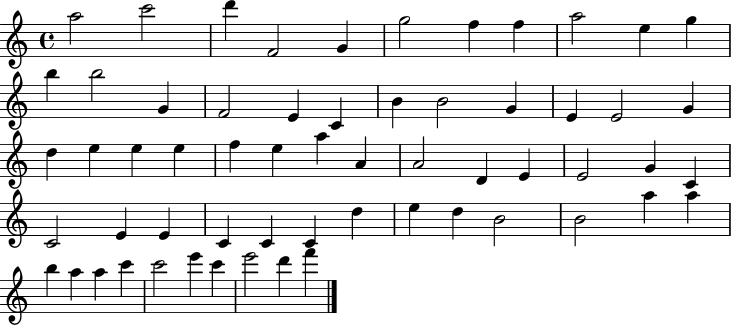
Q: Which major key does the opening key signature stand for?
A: C major